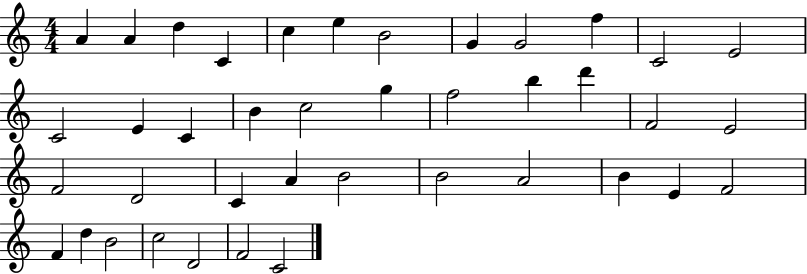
X:1
T:
M:4/4
L:1/8
K:C
A2 A2 d2 C2 | c2 e2 B4 | G2 G4 f2 | C4 E4 |
C4 E2 C2 | B2 c4 g2 | f4 b2 d'2 | F4 E4 |
F4 D4 | C2 A2 B4 | B4 A4 | B2 E2 F4 |
F2 d2 B4 | c4 D4 | F4 C4 |]